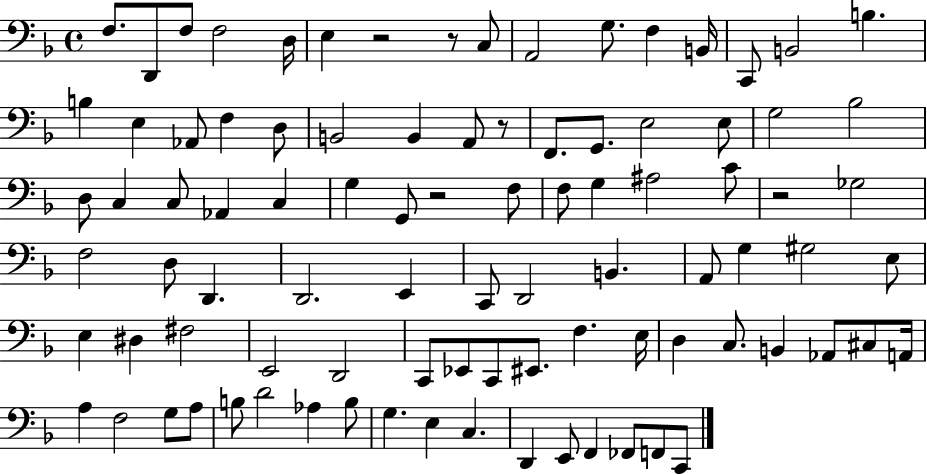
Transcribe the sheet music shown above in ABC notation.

X:1
T:
M:C
L:1/8
K:F clef=bass
F,3/2 D,, F, F,4 D,/2 | E,2 z4 z C, | A,,4 G,3/2 F,2 =B,,/2 | C,, =B,,4 =B,3 |
=B,2 E,2 _A,, F,2 D, | =B,,4 =B,,2 A,, z | F,,3/2 G,,3/2 E,4 E, | G,4 B,4 |
D, C,2 C, _A,,2 C,2 | G,2 G,, z4 F, | F, G,2 ^A,4 C | z4 _G,4 |
F,4 D, D,,3 | D,,6 E,,2 | C,, D,,4 =B,,3 | A,, G,2 ^G,4 E, |
E,2 ^D,2 ^F,4 | E,,4 D,,4 | C,, _E,, C,, ^E,,3/2 F,3 =E,/2 | D,2 C,3/2 =B,,2 _A,, ^C, =A,,/2 |
A,2 F,4 G, A, | =B, D4 _A,2 =B, | G,3 E,2 C,3 | D,,2 E,, F,,2 _F,, =F,, C,, |]